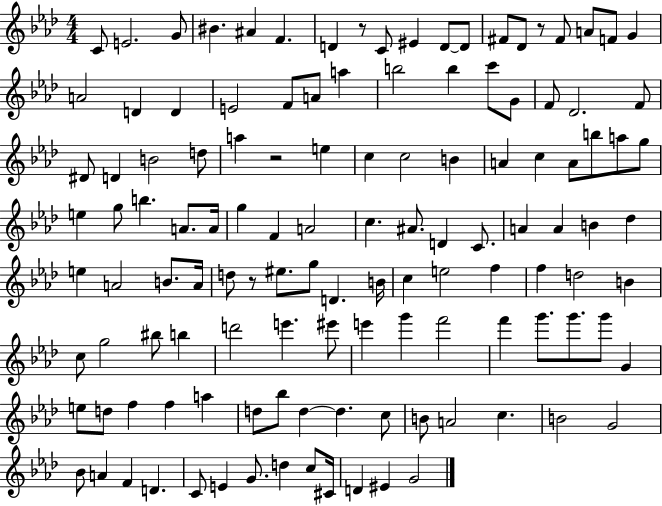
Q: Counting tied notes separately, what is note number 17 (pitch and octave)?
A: G4